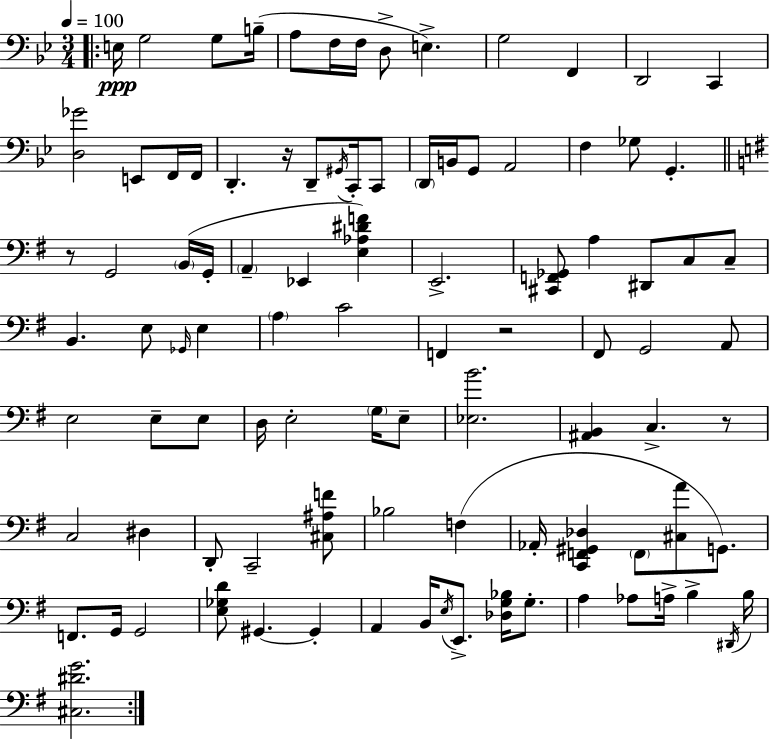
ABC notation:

X:1
T:
M:3/4
L:1/8
Q:1/4=100
K:Bb clef=bass
|: !ppp!=E,/2 G,4 G, (!tenuto!=B,/2 | A, F,/2 F,/2 !accent!D, !accent!=E,3) | G,4 F,,2 | D,,4 C,,2 |
[D,_G]4 =E,, F,,/2 F,,/2 | .D,,3 z/2 !tenuto!D,, {/^G,,/2} .C,,/2 C,, | D,,/2 =B,,/2 G,, A,,4 | F,2 _G, .=G,,3 ||
K:G clef=bass
z G,,4 (B,,/2 .G,,/2 | !tenuto!A,,2 _E,,2 [=E,_A,^D=F]2) | !accent!E,,6 | [^C,,=F,,_G,,] A,2 ^D,, =C, !tenuto!=C, |
B,,3 E, {_G,,/2} E,2 | A,2 C4 | =F,,2 z4 | F,, G,,4 A,, |
E,4 !tenuto!E, E, | D,/2 .E,4 G,/2 !tenuto!E, | [_E,B]6 | [^A,,B,,]2 !accent!C,3 z |
C,4 ^D,2 | .D,, !tenuto!C,,4 [^C,^A,=F] | _B,4 (=F,2 | ._A,,/2 [C,,=F,,^G,,_D,]2 =F,, [^C,=A] =G,,3/2) |
=F,,3/2 G,,/2 G,,4 | [E,_G,D] ^G,,3- .^G,,2 | A,,2 B,,/2 {/E,/2} !accent!E,,3/2 [_D,G,_B,]/2 .G,3/2 | A,2 _A, !accent!=A,/2 !accent!B,2 {/^D,,/2} B,/2 |
[^C,^DG]6 :|